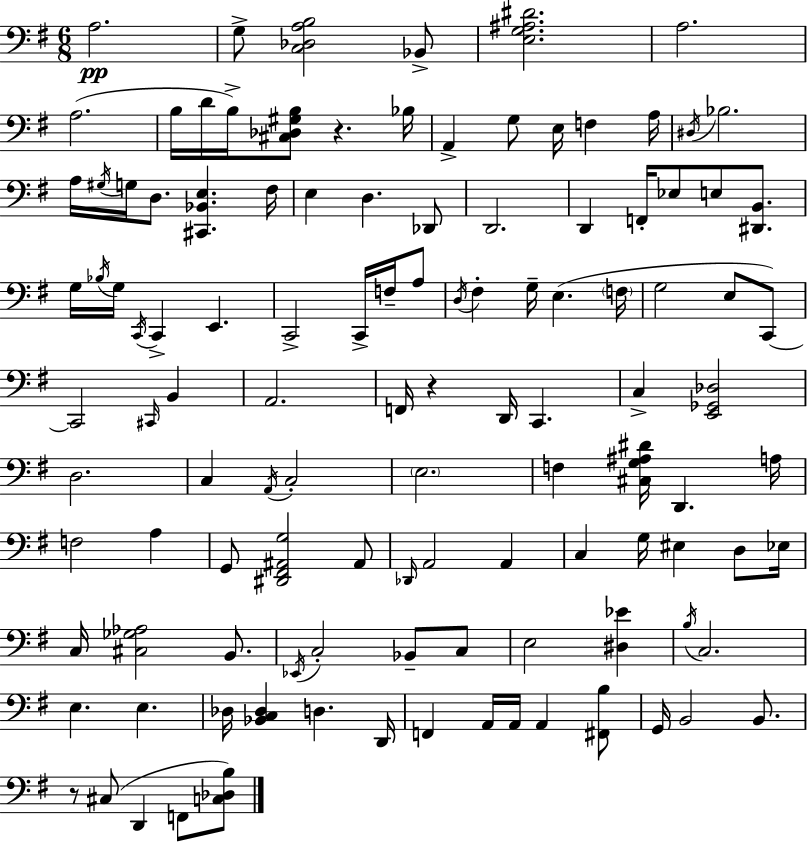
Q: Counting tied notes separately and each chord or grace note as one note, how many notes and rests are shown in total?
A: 115